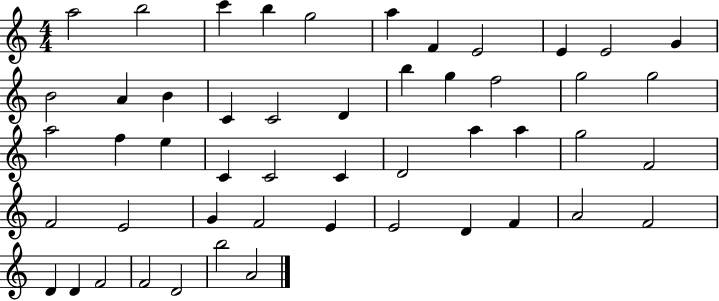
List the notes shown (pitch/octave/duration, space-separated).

A5/h B5/h C6/q B5/q G5/h A5/q F4/q E4/h E4/q E4/h G4/q B4/h A4/q B4/q C4/q C4/h D4/q B5/q G5/q F5/h G5/h G5/h A5/h F5/q E5/q C4/q C4/h C4/q D4/h A5/q A5/q G5/h F4/h F4/h E4/h G4/q F4/h E4/q E4/h D4/q F4/q A4/h F4/h D4/q D4/q F4/h F4/h D4/h B5/h A4/h